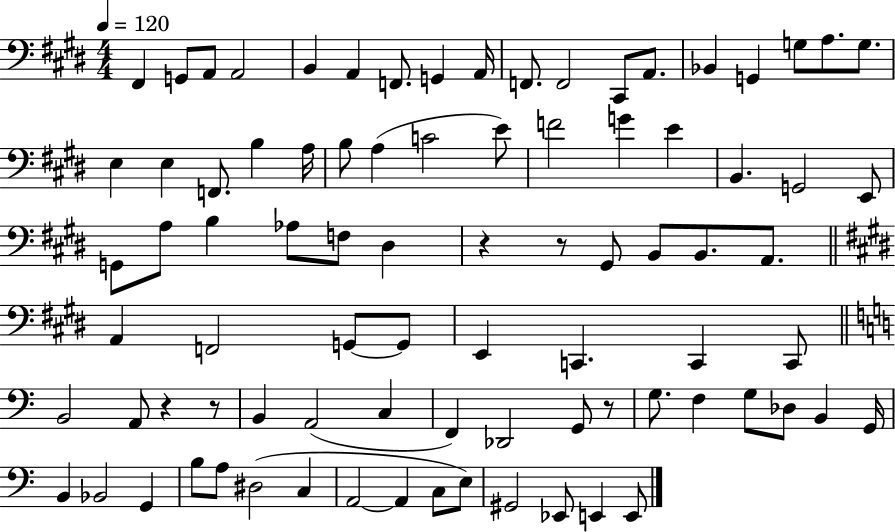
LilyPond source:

{
  \clef bass
  \numericTimeSignature
  \time 4/4
  \key e \major
  \tempo 4 = 120
  fis,4 g,8 a,8 a,2 | b,4 a,4 f,8. g,4 a,16 | f,8. f,2 cis,8 a,8. | bes,4 g,4 g8 a8. g8. | \break e4 e4 f,8. b4 a16 | b8 a4( c'2 e'8) | f'2 g'4 e'4 | b,4. g,2 e,8 | \break g,8 a8 b4 aes8 f8 dis4 | r4 r8 gis,8 b,8 b,8. a,8. | \bar "||" \break \key e \major a,4 f,2 g,8~ g,8 | e,4 c,4. c,4 c,8 | \bar "||" \break \key a \minor b,2 a,8 r4 r8 | b,4 a,2( c4 | f,4) des,2 g,8 r8 | g8. f4 g8 des8 b,4 g,16 | \break b,4 bes,2 g,4 | b8 a8 dis2( c4 | a,2~ a,4 c8 e8) | gis,2 ees,8 e,4 e,8 | \break \bar "|."
}